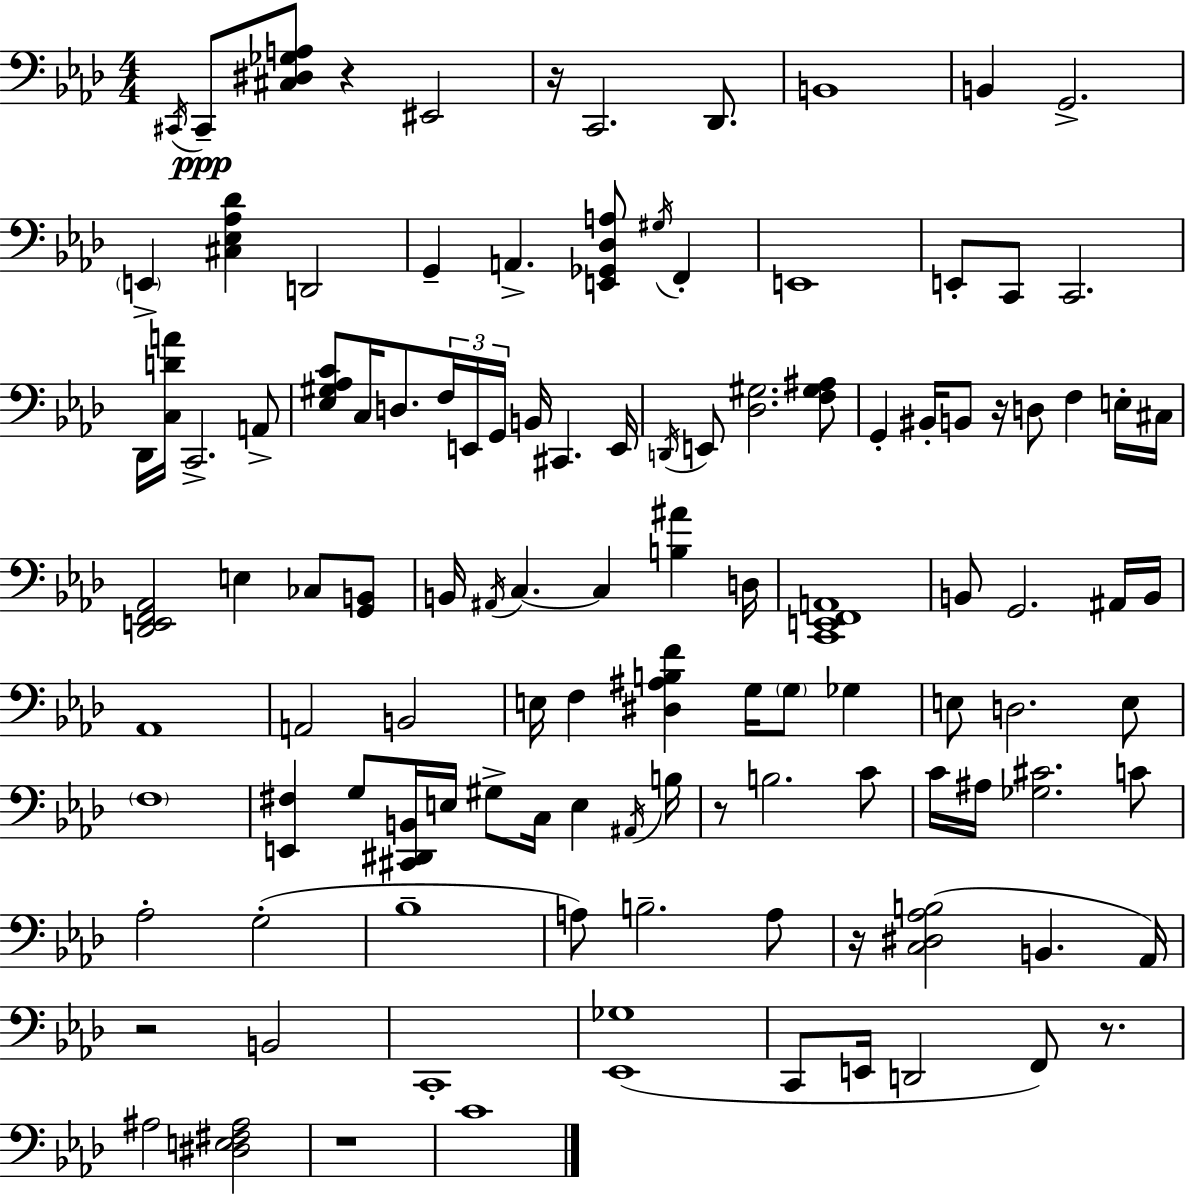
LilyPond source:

{
  \clef bass
  \numericTimeSignature
  \time 4/4
  \key aes \major
  \acciaccatura { cis,16 }\ppp cis,8-- <cis dis ges a>8 r4 eis,2 | r16 c,2. des,8. | b,1 | b,4 g,2.-> | \break \parenthesize e,4-> <cis ees aes des'>4 d,2 | g,4-- a,4.-> <e, ges, des a>8 \acciaccatura { gis16 } f,4-. | e,1 | e,8-. c,8 c,2. | \break des,16 <c d' a'>16 c,2.-> a,8-> | <ees gis aes c'>8 c16 d8. \tuplet 3/2 { f16 e,16 g,16 } b,16 cis,4. e,16 | \acciaccatura { d,16 } e,8 <des gis>2. <f gis ais>8 | g,4-. bis,16-. b,8 r16 d8 f4 e16-. cis16 | \break <des, e, f, aes,>2 e4 ces8 <g, b,>8 | b,16 \acciaccatura { ais,16 } c4.~ c4 <b ais'>4 d16 | <c, e, f, a,>1 | b,8 g,2. ais,16 b,16 | \break aes,1 | a,2 b,2 | e16 f4 <dis ais b f'>4 g16 \parenthesize g8 ges4 | e8 d2. e8 | \break \parenthesize f1 | <e, fis>4 g8 <cis, dis, b,>16 e16 gis8-> c16 e4 \acciaccatura { ais,16 } b16 | r8 b2. c'8 | c'16 ais16 <ges cis'>2. c'8 | \break aes2-. g2-.( | bes1-- | a8) b2.-- a8 | r16 <c dis aes b>2( b,4. aes,16) | \break r2 b,2 | c,1-. | <ees, ges>1( | c,8 e,16 d,2 f,8) r8. | \break ais2 <dis e fis ais>2 | r1 | c'1 | \bar "|."
}